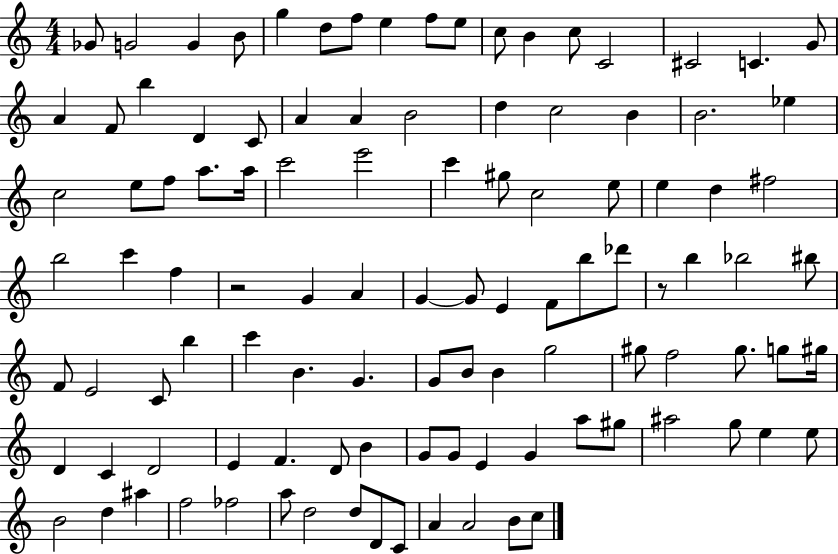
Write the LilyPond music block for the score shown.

{
  \clef treble
  \numericTimeSignature
  \time 4/4
  \key c \major
  ges'8 g'2 g'4 b'8 | g''4 d''8 f''8 e''4 f''8 e''8 | c''8 b'4 c''8 c'2 | cis'2 c'4. g'8 | \break a'4 f'8 b''4 d'4 c'8 | a'4 a'4 b'2 | d''4 c''2 b'4 | b'2. ees''4 | \break c''2 e''8 f''8 a''8. a''16 | c'''2 e'''2 | c'''4 gis''8 c''2 e''8 | e''4 d''4 fis''2 | \break b''2 c'''4 f''4 | r2 g'4 a'4 | g'4~ g'8 e'4 f'8 b''8 des'''8 | r8 b''4 bes''2 bis''8 | \break f'8 e'2 c'8 b''4 | c'''4 b'4. g'4. | g'8 b'8 b'4 g''2 | gis''8 f''2 gis''8. g''8 gis''16 | \break d'4 c'4 d'2 | e'4 f'4. d'8 b'4 | g'8 g'8 e'4 g'4 a''8 gis''8 | ais''2 g''8 e''4 e''8 | \break b'2 d''4 ais''4 | f''2 fes''2 | a''8 d''2 d''8 d'8 c'8 | a'4 a'2 b'8 c''8 | \break \bar "|."
}